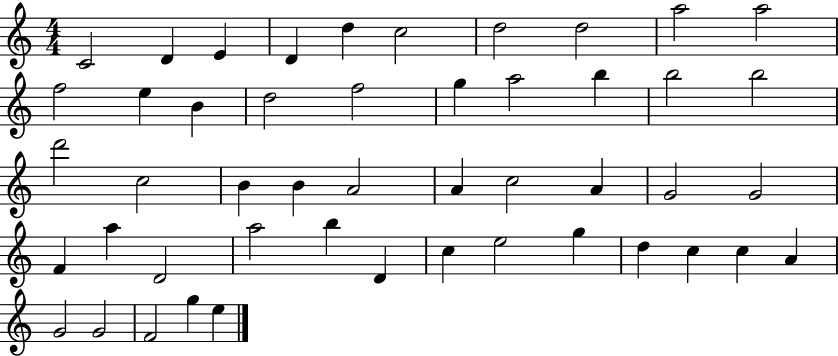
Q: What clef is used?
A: treble